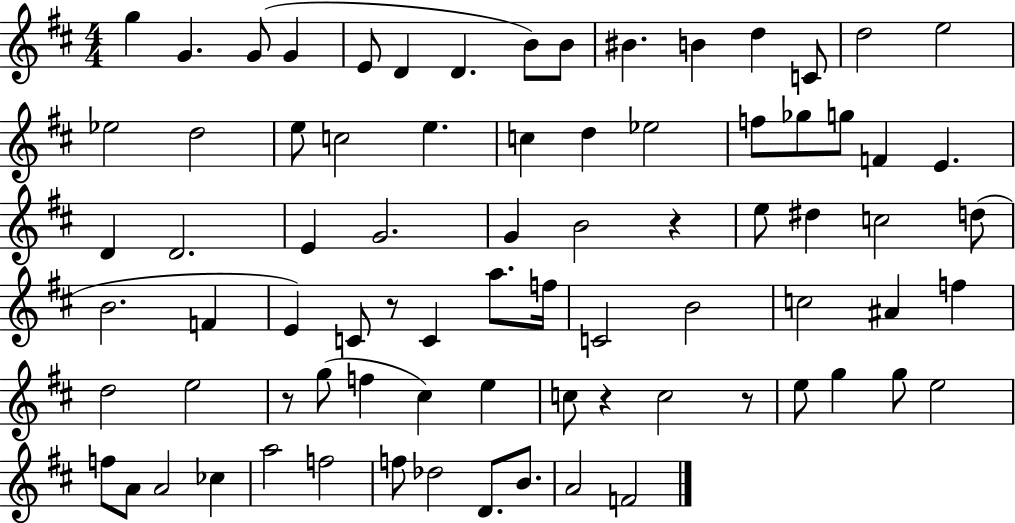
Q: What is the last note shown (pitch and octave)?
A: F4